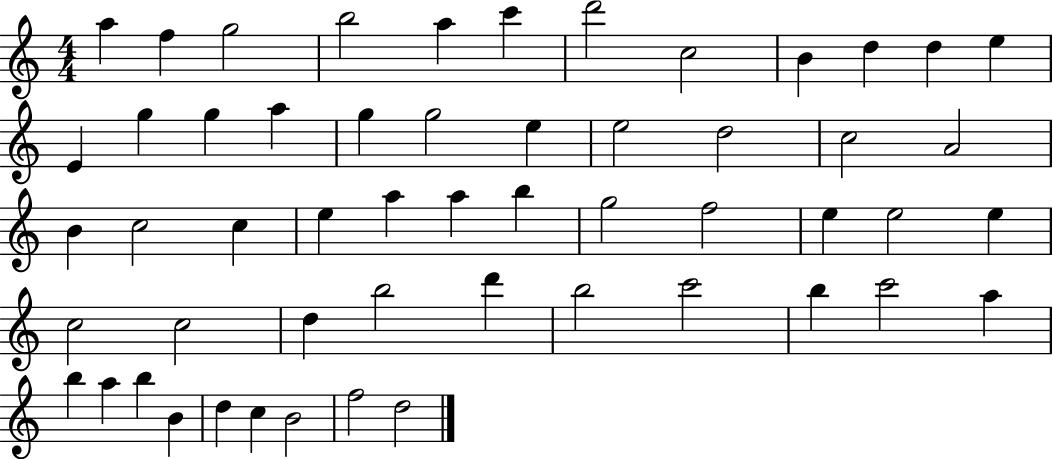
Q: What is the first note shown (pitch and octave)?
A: A5